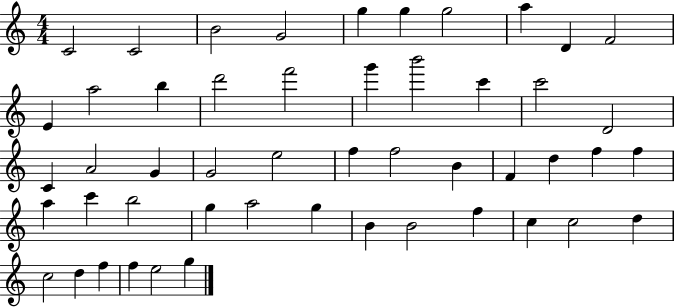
{
  \clef treble
  \numericTimeSignature
  \time 4/4
  \key c \major
  c'2 c'2 | b'2 g'2 | g''4 g''4 g''2 | a''4 d'4 f'2 | \break e'4 a''2 b''4 | d'''2 f'''2 | g'''4 b'''2 c'''4 | c'''2 d'2 | \break c'4 a'2 g'4 | g'2 e''2 | f''4 f''2 b'4 | f'4 d''4 f''4 f''4 | \break a''4 c'''4 b''2 | g''4 a''2 g''4 | b'4 b'2 f''4 | c''4 c''2 d''4 | \break c''2 d''4 f''4 | f''4 e''2 g''4 | \bar "|."
}